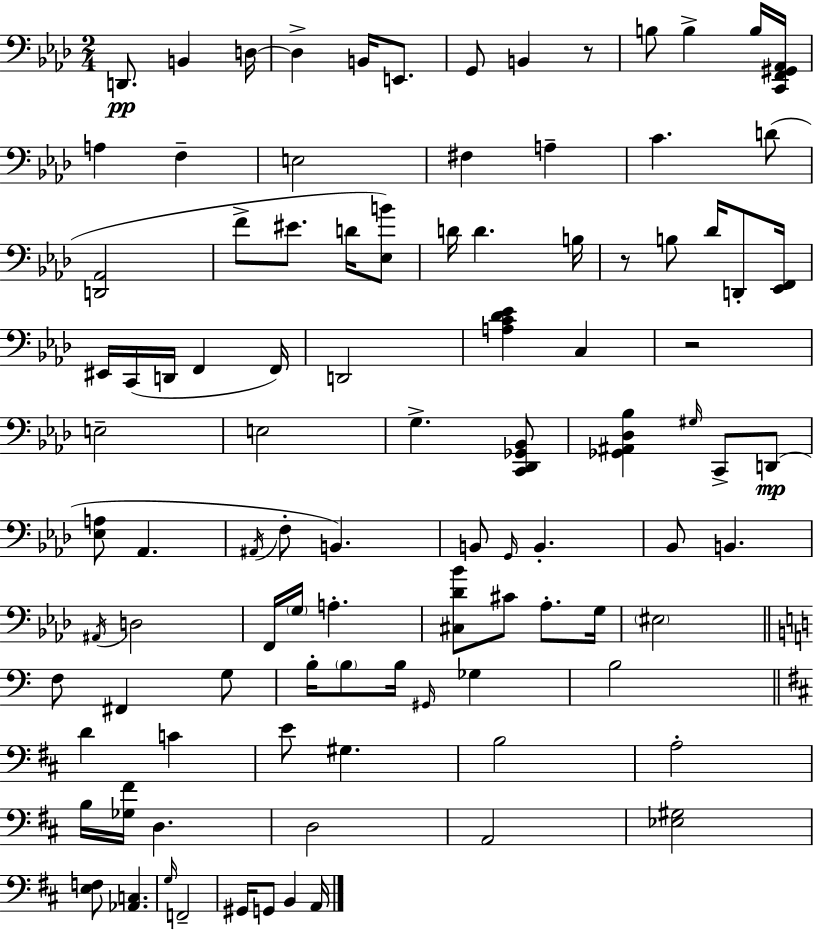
D2/e. B2/q D3/s D3/q B2/s E2/e. G2/e B2/q R/e B3/e B3/q B3/s [C2,F2,G#2,Ab2]/s A3/q F3/q E3/h F#3/q A3/q C4/q. D4/e [D2,Ab2]/h F4/e E#4/e. D4/s [Eb3,B4]/e D4/s D4/q. B3/s R/e B3/e Db4/s D2/e [Eb2,F2]/s E#2/s C2/s D2/s F2/q F2/s D2/h [A3,C4,Db4,Eb4]/q C3/q R/h E3/h E3/h G3/q. [C2,Db2,Gb2,Bb2]/e [Gb2,A#2,Db3,Bb3]/q {G#3/s} C2/e D2/e [Eb3,A3]/e Ab2/q. {A#2/s} F3/e B2/q. B2/e {G2/s} B2/q. Bb2/e B2/q. {A#2/s} D3/h F2/s G3/s A3/q. [C#3,Db4,Bb4]/e C#4/e Ab3/e. G3/s E#3/h F3/e F#2/q G3/e B3/s B3/e B3/s {G#2/s} Gb3/q B3/h D4/q C4/q E4/e G#3/q. B3/h A3/h B3/s [Gb3,F#4]/s D3/q. D3/h A2/h [Eb3,G#3]/h [E3,F3]/e [Ab2,C3]/q. {G3/s} F2/h G#2/s G2/e B2/q A2/s